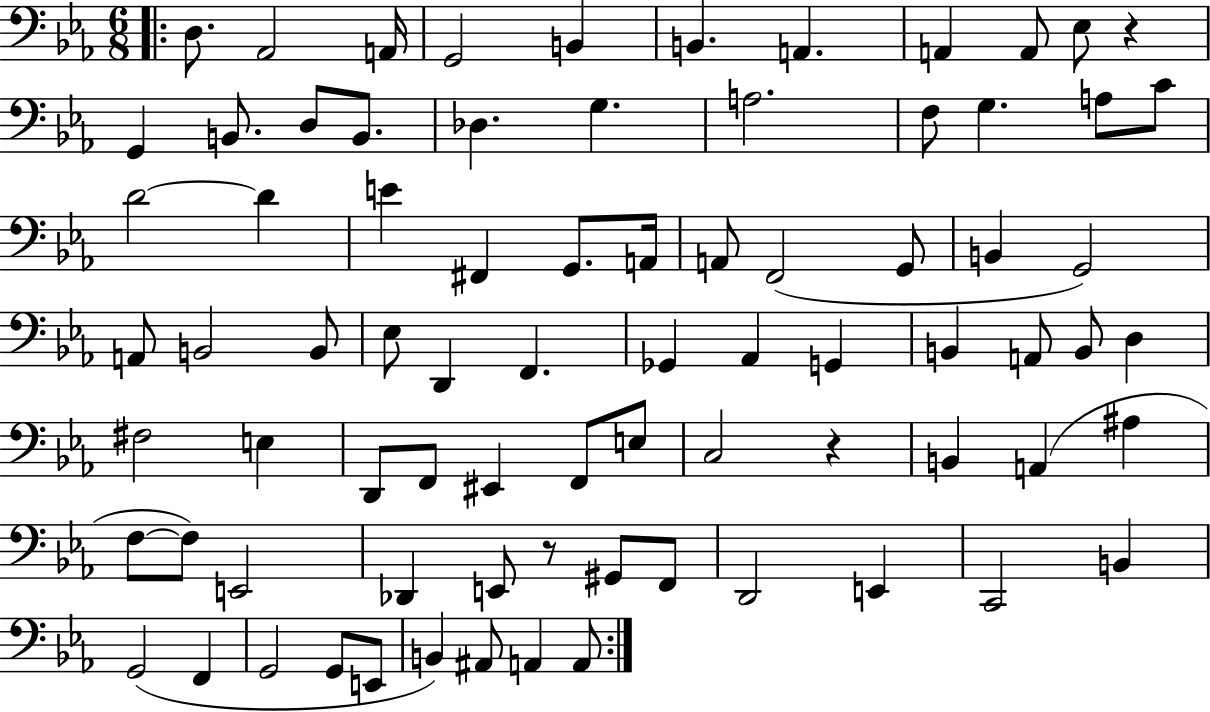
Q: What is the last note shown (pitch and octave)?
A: A2